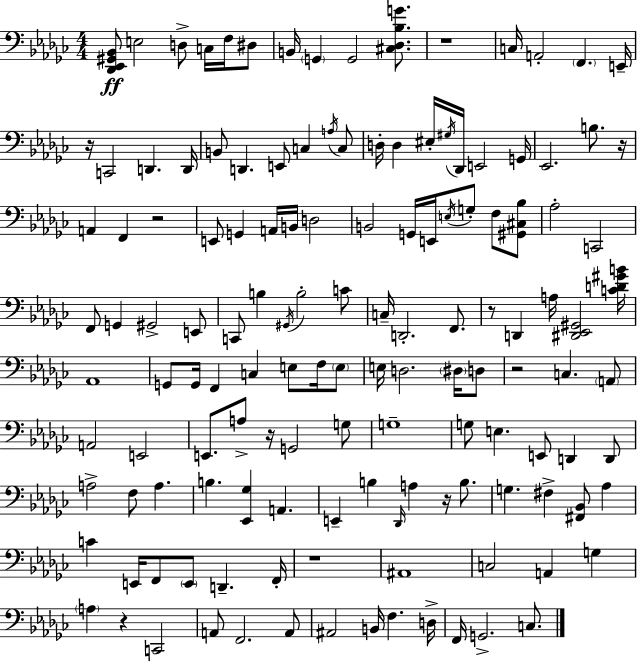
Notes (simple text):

[Db2,Eb2,G#2,Bb2]/e E3/h D3/e C3/s F3/s D#3/e B2/s G2/q G2/h [C#3,Db3,Bb3,G4]/e. R/w C3/s A2/h F2/q. E2/s R/s C2/h D2/q. D2/s B2/e D2/q. E2/e C3/q {A3/s} C3/e D3/s D3/q E#3/s {G#3/s} Db2/s E2/h G2/s Eb2/h. B3/e. R/s A2/q F2/q R/h E2/e G2/q A2/s B2/s D3/h B2/h G2/s E2/s {E3/s} G3/e F3/e [G#2,C#3,Bb3]/e Ab3/h C2/h F2/e G2/q G#2/h E2/e C2/e B3/q {G#2/s} B3/h C4/e C3/s D2/h. F2/e. R/e D2/q A3/s [D#2,Eb2,G#2]/h [C4,D4,G#4,B4]/s Ab2/w G2/e G2/s F2/q C3/q E3/e F3/s E3/e E3/s D3/h. D#3/s D3/e R/h C3/q. A2/e A2/h E2/h E2/e. A3/e R/s G2/h G3/e G3/w G3/e E3/q. E2/e D2/q D2/e A3/h F3/e A3/q. B3/q. [Eb2,Gb3]/q A2/q. E2/q B3/q {Db2/s} A3/q R/s B3/e. G3/q. F#3/q [F#2,Bb2]/e Ab3/q C4/q E2/s F2/e E2/e D2/q. F2/s R/w A#2/w C3/h A2/q G3/q A3/q R/q C2/h A2/e F2/h. A2/e A#2/h B2/s F3/q. D3/s F2/s G2/h. C3/e.